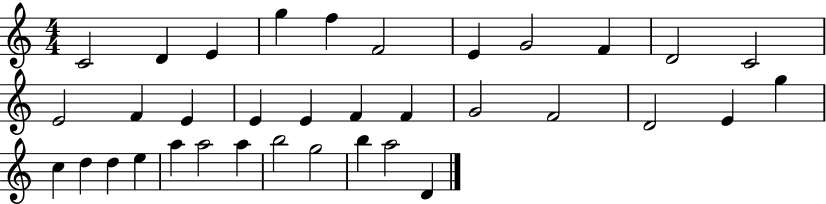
X:1
T:
M:4/4
L:1/8
K:C
C4 D2 E2 | g2 f2 F4 | E2 G4 F2 | D4 C4 |
E4 F2 E2 | E2 E2 F2 F2 | G4 F4 | D4 E2 g2 |
c2 d2 d2 e2 | a2 a4 a2 | b4 g4 | b2 a4 D2 |]